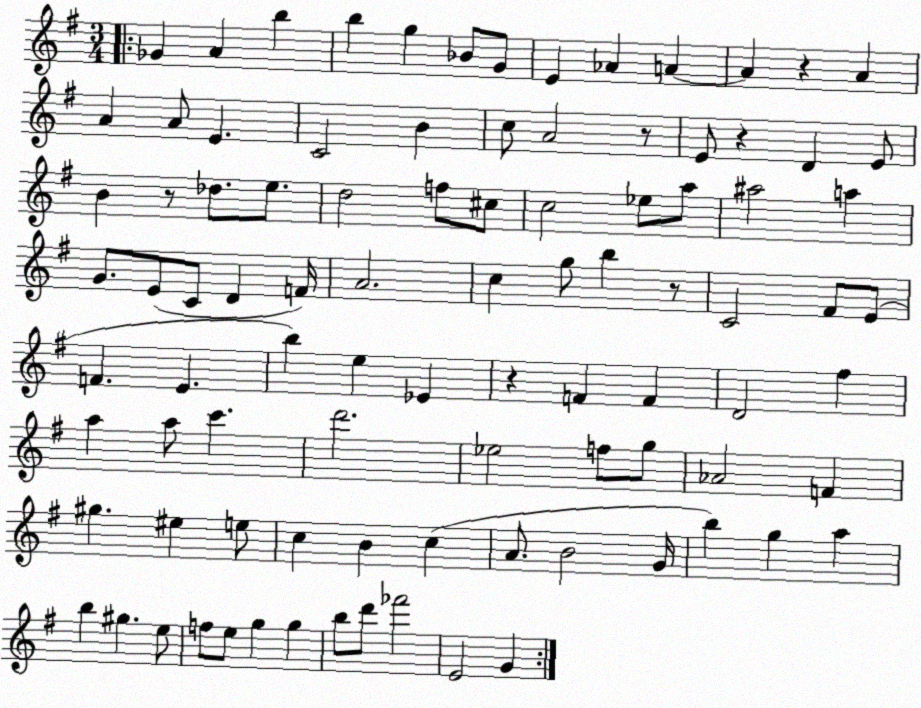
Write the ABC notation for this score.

X:1
T:
M:3/4
L:1/8
K:G
|: _G2 A2 b2 | b2 g2 _B G | E2 _A2 =A2- | A2 z2 A2 |
A2 A E3 | C4 B2 | c A4 z | E z2 D2 E |
B2 z _d3/2 e3/2 | d4 =f ^c | c4 _e a | ^a4 =a2 |
G3/2 (E C D2 =F/2) | A6 | c2 g b2 z | C4 F (E |
=F3 E3 | b2) e2 _E2 | z2 =F2 =F2 | D4 f2 |
a2 a c'3 | d'6 | _e4 =f g | _A4 =F2 |
^g3 ^e2 =e | c2 B2 (c2 | A3/2 B4 G/2 | b2) g2 a2 |
b2 ^g3 e | =f e g2 g2 | b d' _f'4 | E4 G2 :|